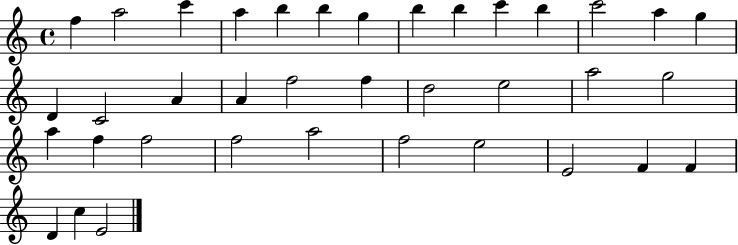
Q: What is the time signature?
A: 4/4